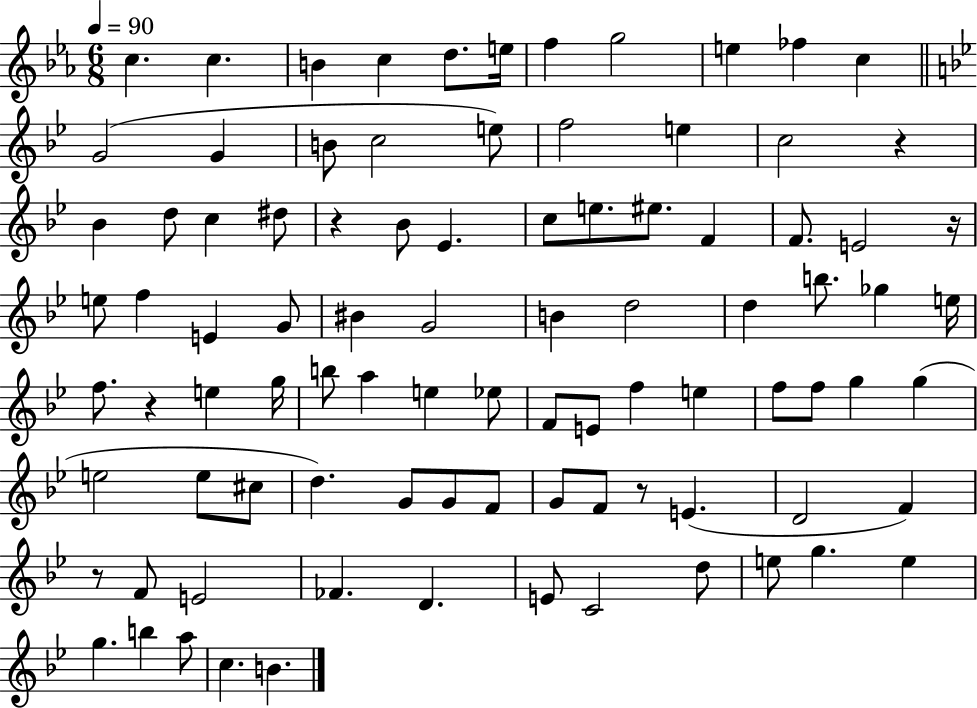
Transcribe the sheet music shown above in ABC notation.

X:1
T:
M:6/8
L:1/8
Q:1/4=90
K:Eb
c3 c3 | =B2 c2 d3/2 =e/2 | f2 g4 | =e2 _f2 c2 ||
K:Gm
(G4 G2 | =B c4 =e) | f4 =e2 | c4 z2 |
B2 d c2 ^d | z2 B E3 | c =e3/2 ^e3/2 F2 | F3/2 =E4 z/2 |
=e f2 =E2 G | ^B2 G4 | =B2 d4 | d2 =b3/2 _g2 =e/2 |
f3/2 z2 =e2 g/2 | =b a2 =e2 _e | F =E f2 =e2 | f f g2 (g2 |
=e4 =e ^c | d3) G G F | G F z (=E3 | D4 F2) |
z F =E4 | _F3 D3 | =E C4 d | =e g3 =e2 |
g3 =b2 a | c3 =B3 |]